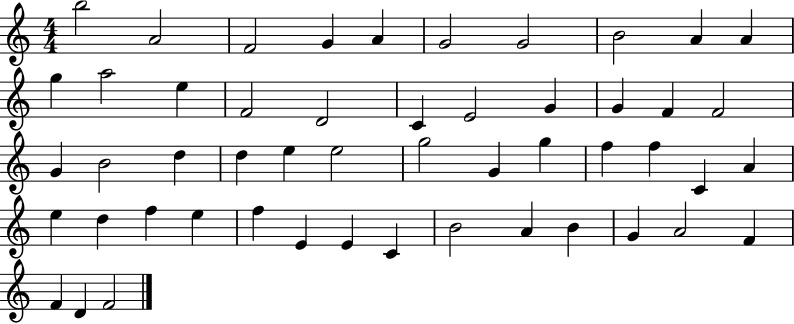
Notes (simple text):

B5/h A4/h F4/h G4/q A4/q G4/h G4/h B4/h A4/q A4/q G5/q A5/h E5/q F4/h D4/h C4/q E4/h G4/q G4/q F4/q F4/h G4/q B4/h D5/q D5/q E5/q E5/h G5/h G4/q G5/q F5/q F5/q C4/q A4/q E5/q D5/q F5/q E5/q F5/q E4/q E4/q C4/q B4/h A4/q B4/q G4/q A4/h F4/q F4/q D4/q F4/h